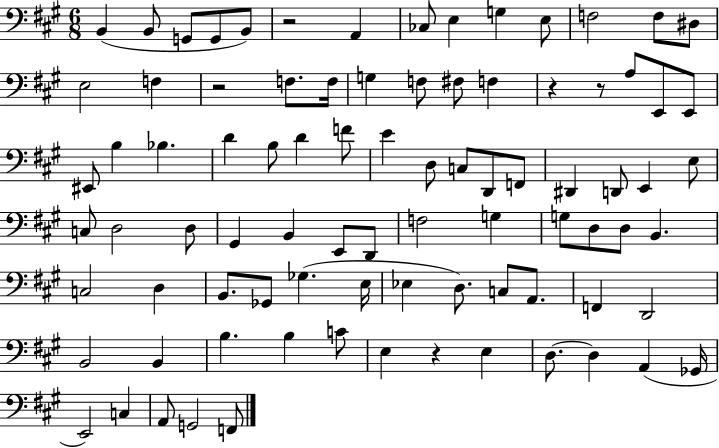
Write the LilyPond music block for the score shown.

{
  \clef bass
  \numericTimeSignature
  \time 6/8
  \key a \major
  b,4( b,8 g,8 g,8 b,8) | r2 a,4 | ces8 e4 g4 e8 | f2 f8 dis8 | \break e2 f4 | r2 f8. f16 | g4 f8 fis8 f4 | r4 r8 a8 e,8 e,8 | \break eis,8 b4 bes4. | d'4 b8 d'4 f'8 | e'4 d8 c8 d,8 f,8 | dis,4 d,8 e,4 e8 | \break c8 d2 d8 | gis,4 b,4 e,8 d,8 | f2 g4 | g8 d8 d8 b,4. | \break c2 d4 | b,8. ges,8 ges4.( e16 | ees4 d8.) c8 a,8. | f,4 d,2 | \break b,2 b,4 | b4. b4 c'8 | e4 r4 e4 | d8.~ d4 a,4( ges,16 | \break e,2) c4 | a,8 g,2 f,8 | \bar "|."
}